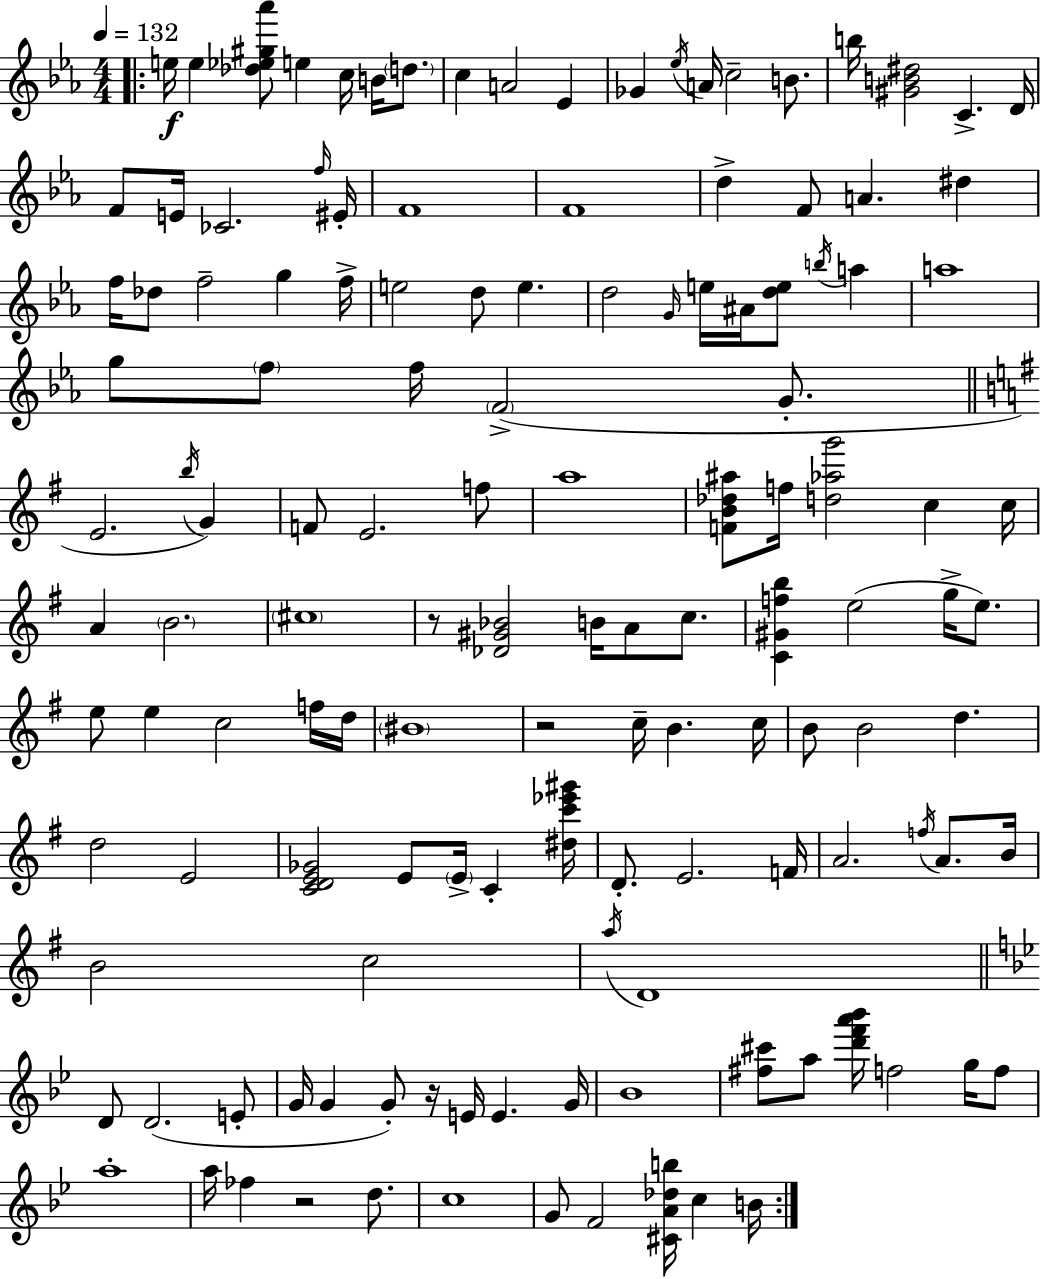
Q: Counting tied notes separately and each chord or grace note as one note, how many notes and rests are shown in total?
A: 134